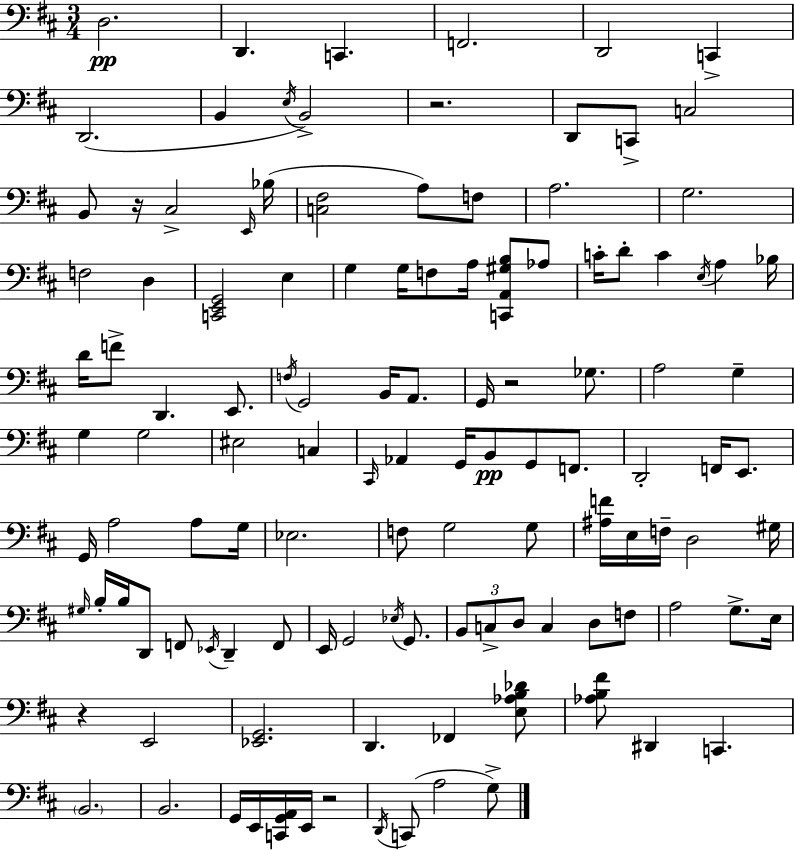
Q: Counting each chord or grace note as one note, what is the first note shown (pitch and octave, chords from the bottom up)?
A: D3